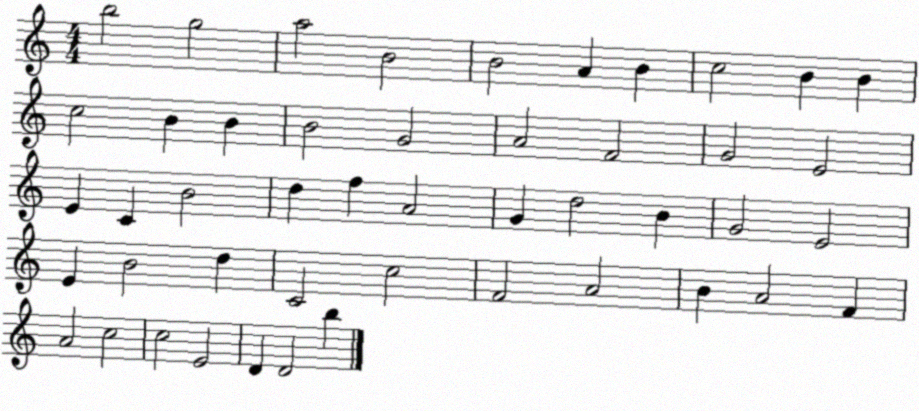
X:1
T:
M:4/4
L:1/8
K:C
b4 g4 | a4 B4 | B4 A2 B2 | c4 B2 B2 |
c4 B2 B2 | B4 G4 | A4 F4 | G4 E4 |
E2 C2 B4 | d2 f2 A4 | G2 d4 B2 | G4 E4 |
E2 B4 d2 | C4 c4 | F4 A4 | B2 A4 F2 |
A4 c4 | c4 E4 | D2 D4 b2 |]